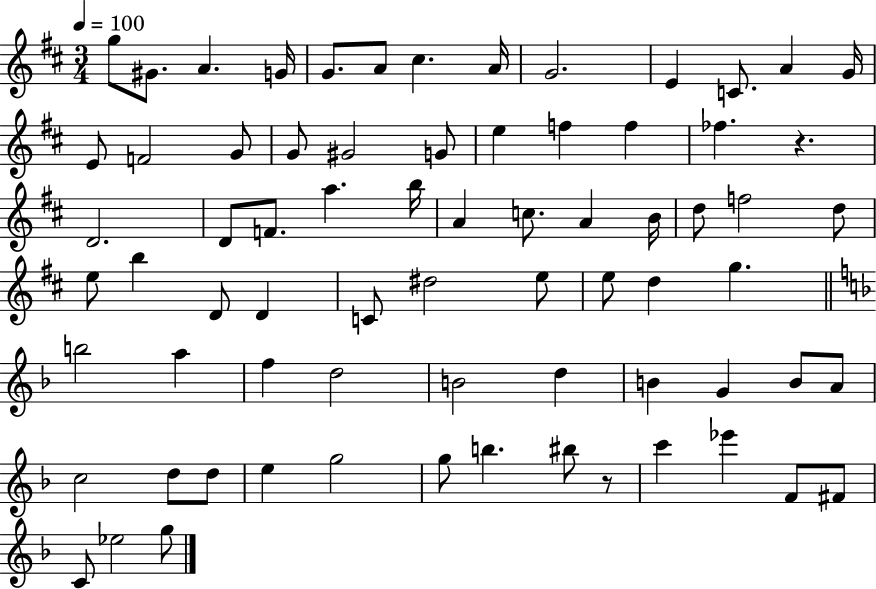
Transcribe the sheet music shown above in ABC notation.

X:1
T:
M:3/4
L:1/8
Q:1/4=100
K:D
g ^G3/2 A3 =G/2 | G3/2 A c3 A/2 | G6 | E2 =C3/2 A2 G/2 |
E =F4 G | G ^G4 =G | e2 =f2 =f2 | _f3 z3 |
D6 | D =F3/2 a3 b/2 | A2 =c3/2 A2 B/2 | d =f4 d |
e b2 D D2 | =C ^d4 e | e d2 g3 ||
K:F
=b4 a2 | f2 d4 | =B4 d2 | =B2 G2 =B A |
c4 d d | e2 g4 | g =b3 ^b z | c'2 _e'2 F ^F |
C _e4 g |]